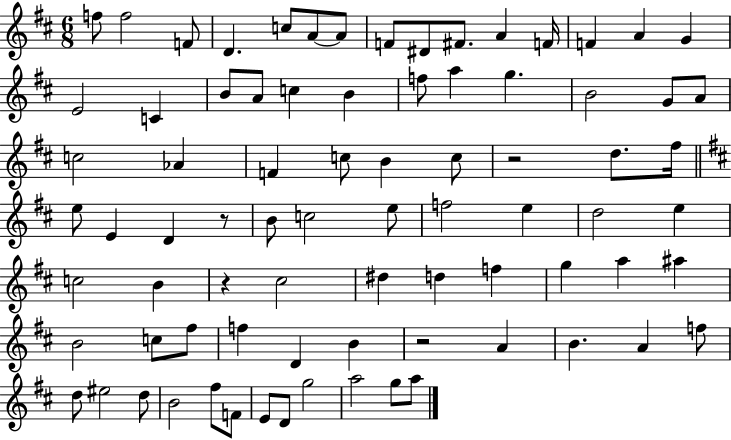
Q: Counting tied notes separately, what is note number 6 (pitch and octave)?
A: A4